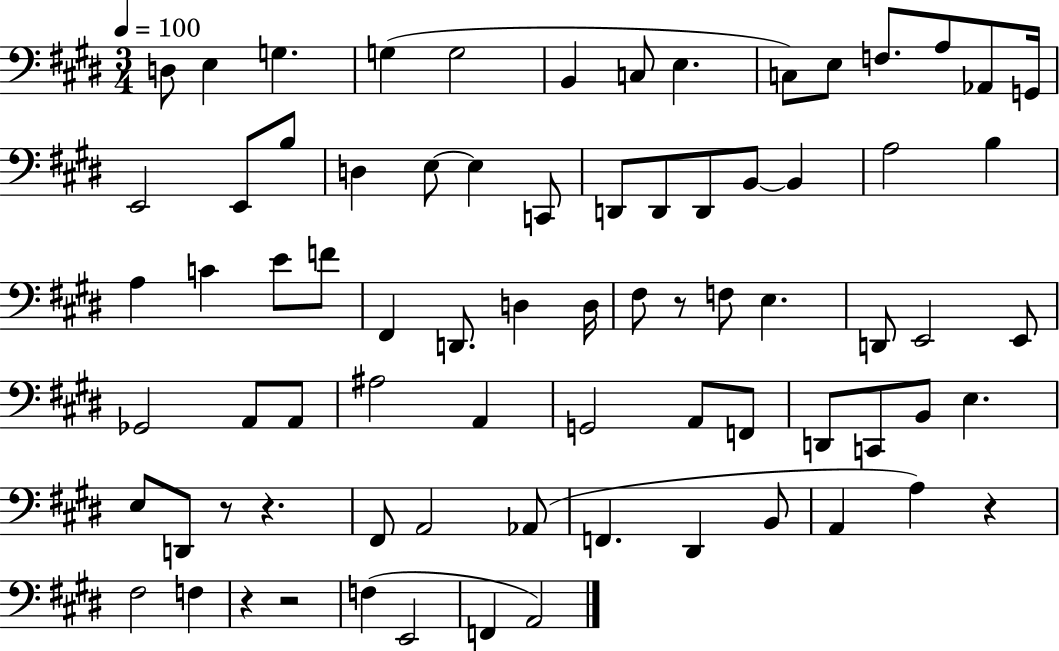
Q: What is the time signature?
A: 3/4